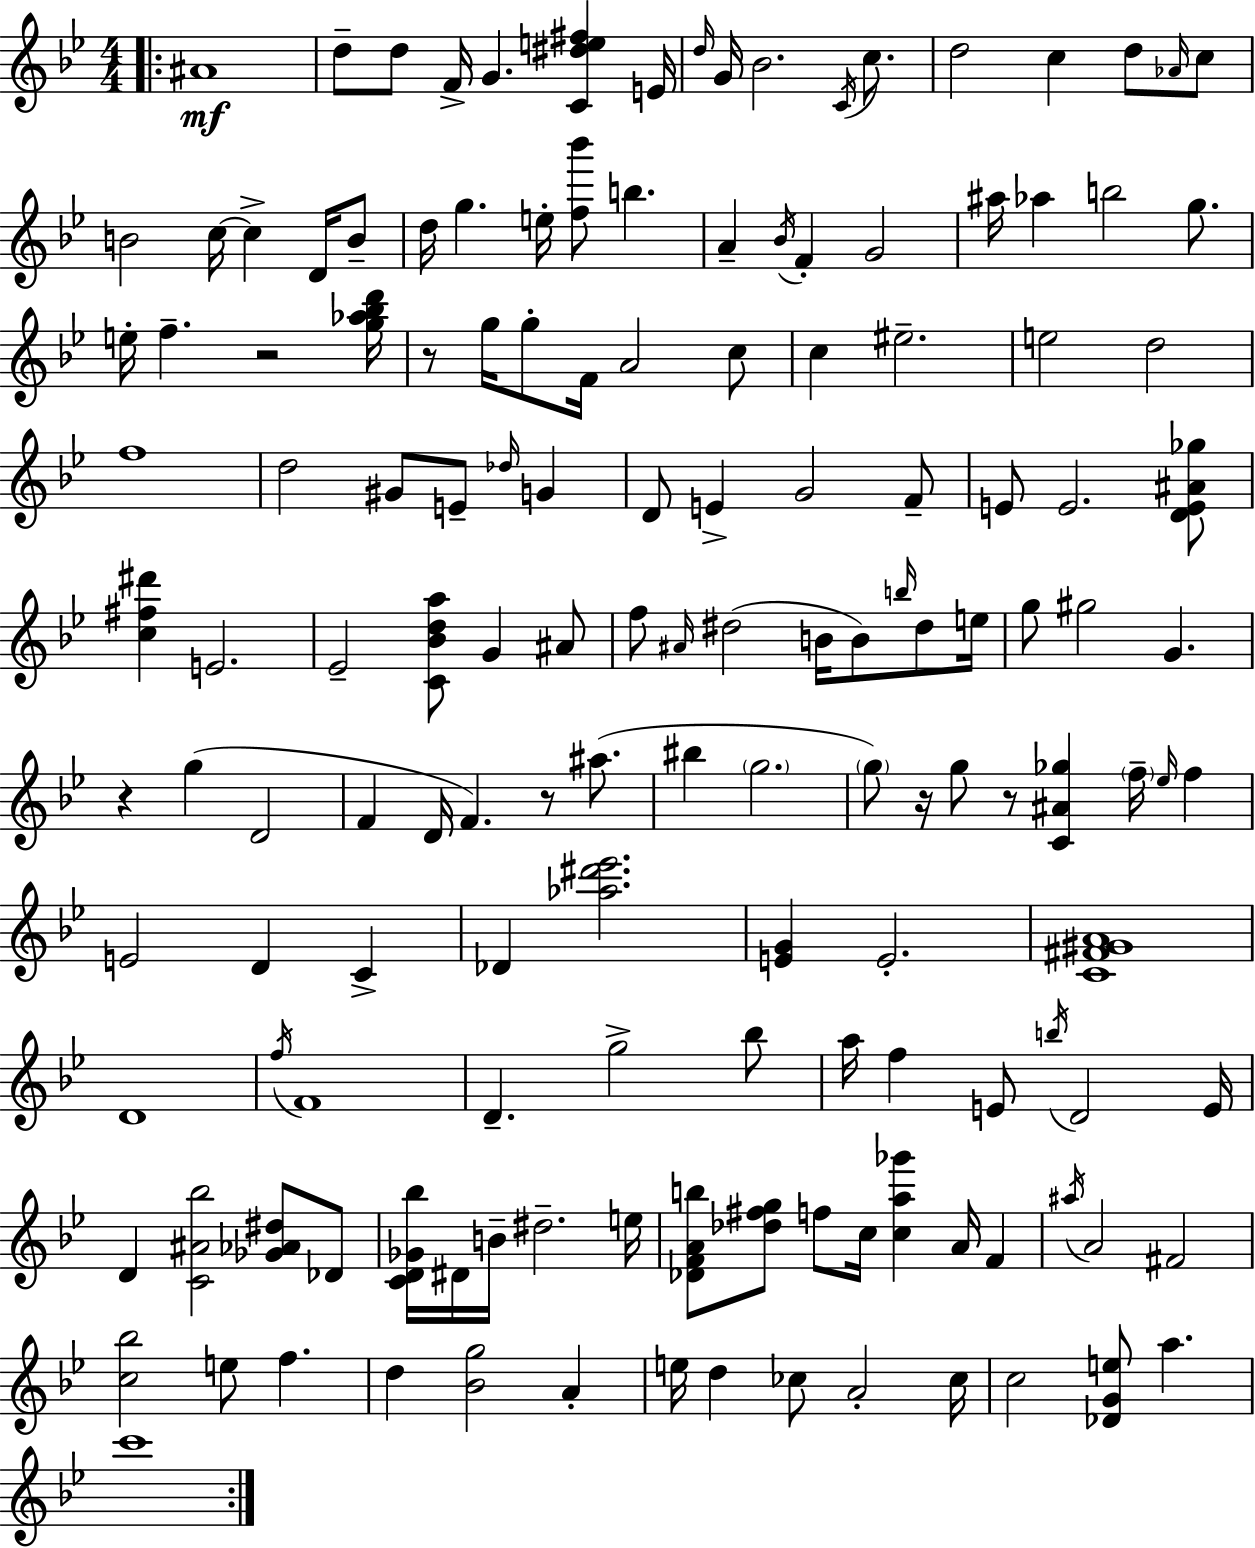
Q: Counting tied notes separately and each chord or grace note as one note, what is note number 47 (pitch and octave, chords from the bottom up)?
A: D5